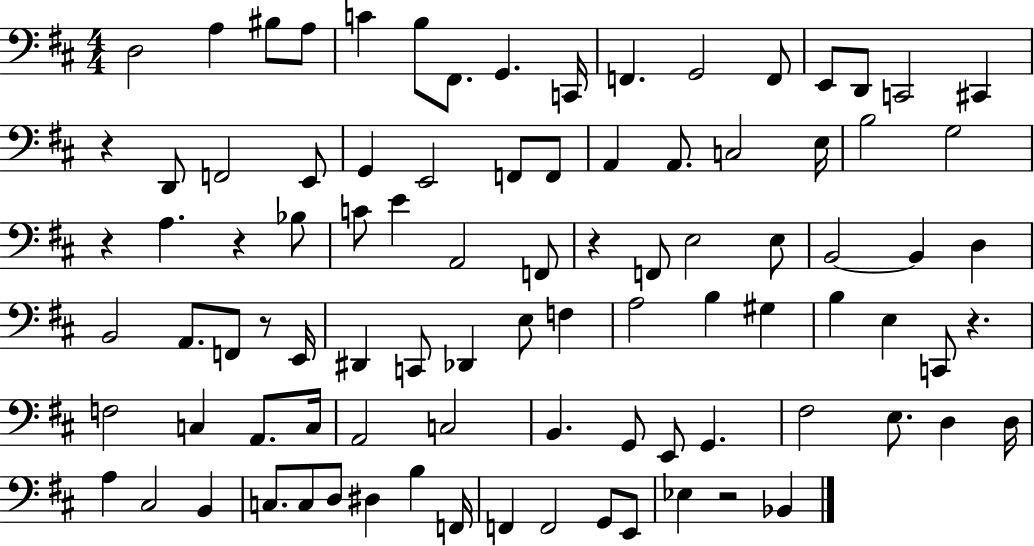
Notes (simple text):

D3/h A3/q B#3/e A3/e C4/q B3/e F#2/e. G2/q. C2/s F2/q. G2/h F2/e E2/e D2/e C2/h C#2/q R/q D2/e F2/h E2/e G2/q E2/h F2/e F2/e A2/q A2/e. C3/h E3/s B3/h G3/h R/q A3/q. R/q Bb3/e C4/e E4/q A2/h F2/e R/q F2/e E3/h E3/e B2/h B2/q D3/q B2/h A2/e. F2/e R/e E2/s D#2/q C2/e Db2/q E3/e F3/q A3/h B3/q G#3/q B3/q E3/q C2/e R/q. F3/h C3/q A2/e. C3/s A2/h C3/h B2/q. G2/e E2/e G2/q. F#3/h E3/e. D3/q D3/s A3/q C#3/h B2/q C3/e. C3/e D3/e D#3/q B3/q F2/s F2/q F2/h G2/e E2/e Eb3/q R/h Bb2/q